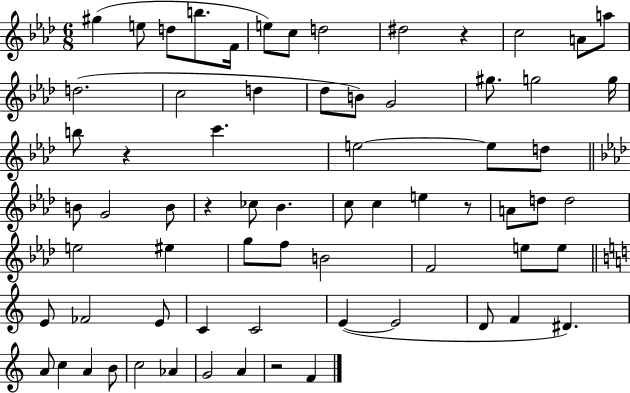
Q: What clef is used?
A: treble